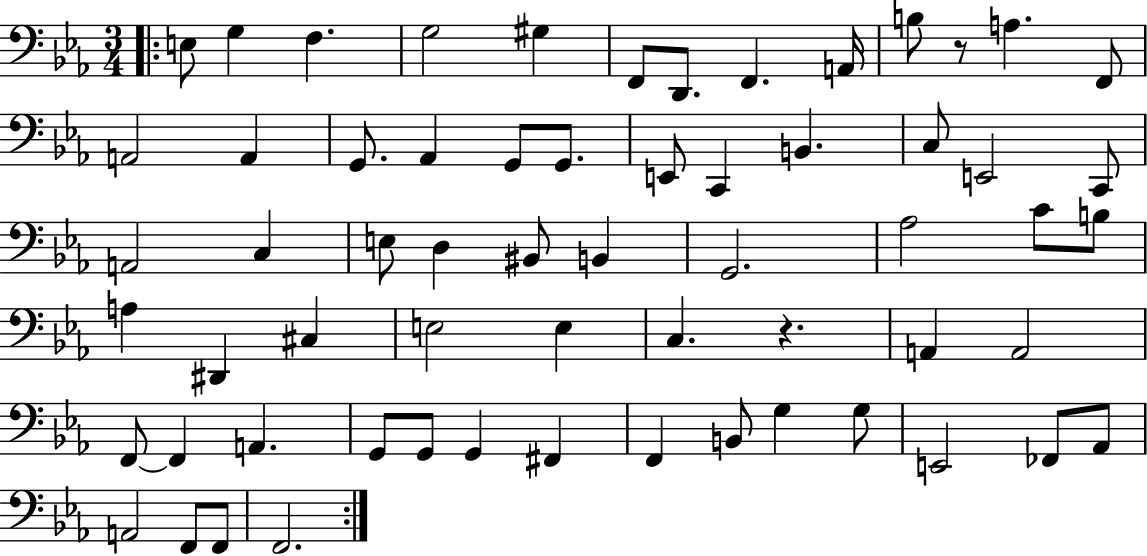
{
  \clef bass
  \numericTimeSignature
  \time 3/4
  \key ees \major
  \repeat volta 2 { \bar ".|:" e8 g4 f4. | g2 gis4 | f,8 d,8. f,4. a,16 | b8 r8 a4. f,8 | \break a,2 a,4 | g,8. aes,4 g,8 g,8. | e,8 c,4 b,4. | c8 e,2 c,8 | \break a,2 c4 | e8 d4 bis,8 b,4 | g,2. | aes2 c'8 b8 | \break a4 dis,4 cis4 | e2 e4 | c4. r4. | a,4 a,2 | \break f,8~ f,4 a,4. | g,8 g,8 g,4 fis,4 | f,4 b,8 g4 g8 | e,2 fes,8 aes,8 | \break a,2 f,8 f,8 | f,2. | }
}